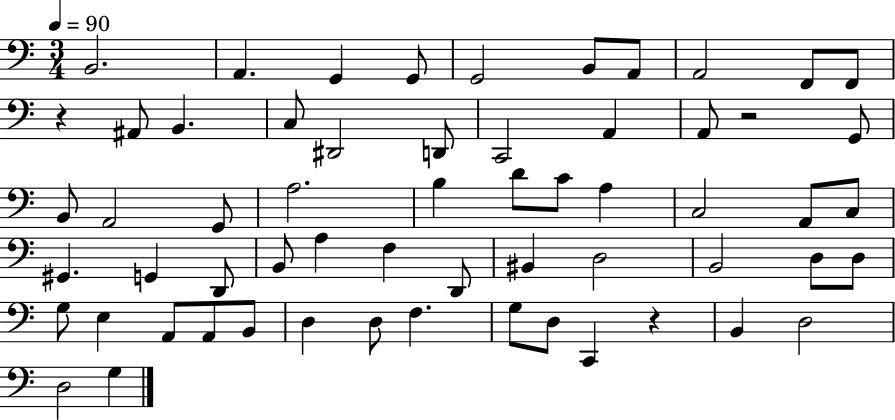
B2/h. A2/q. G2/q G2/e G2/h B2/e A2/e A2/h F2/e F2/e R/q A#2/e B2/q. C3/e D#2/h D2/e C2/h A2/q A2/e R/h G2/e B2/e A2/h G2/e A3/h. B3/q D4/e C4/e A3/q C3/h A2/e C3/e G#2/q. G2/q D2/e B2/e A3/q F3/q D2/e B#2/q D3/h B2/h D3/e D3/e G3/e E3/q A2/e A2/e B2/e D3/q D3/e F3/q. G3/e D3/e C2/q R/q B2/q D3/h D3/h G3/q